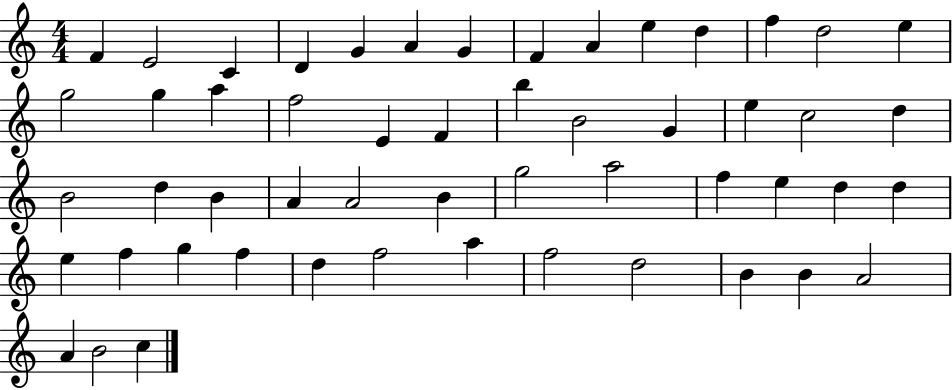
F4/q E4/h C4/q D4/q G4/q A4/q G4/q F4/q A4/q E5/q D5/q F5/q D5/h E5/q G5/h G5/q A5/q F5/h E4/q F4/q B5/q B4/h G4/q E5/q C5/h D5/q B4/h D5/q B4/q A4/q A4/h B4/q G5/h A5/h F5/q E5/q D5/q D5/q E5/q F5/q G5/q F5/q D5/q F5/h A5/q F5/h D5/h B4/q B4/q A4/h A4/q B4/h C5/q